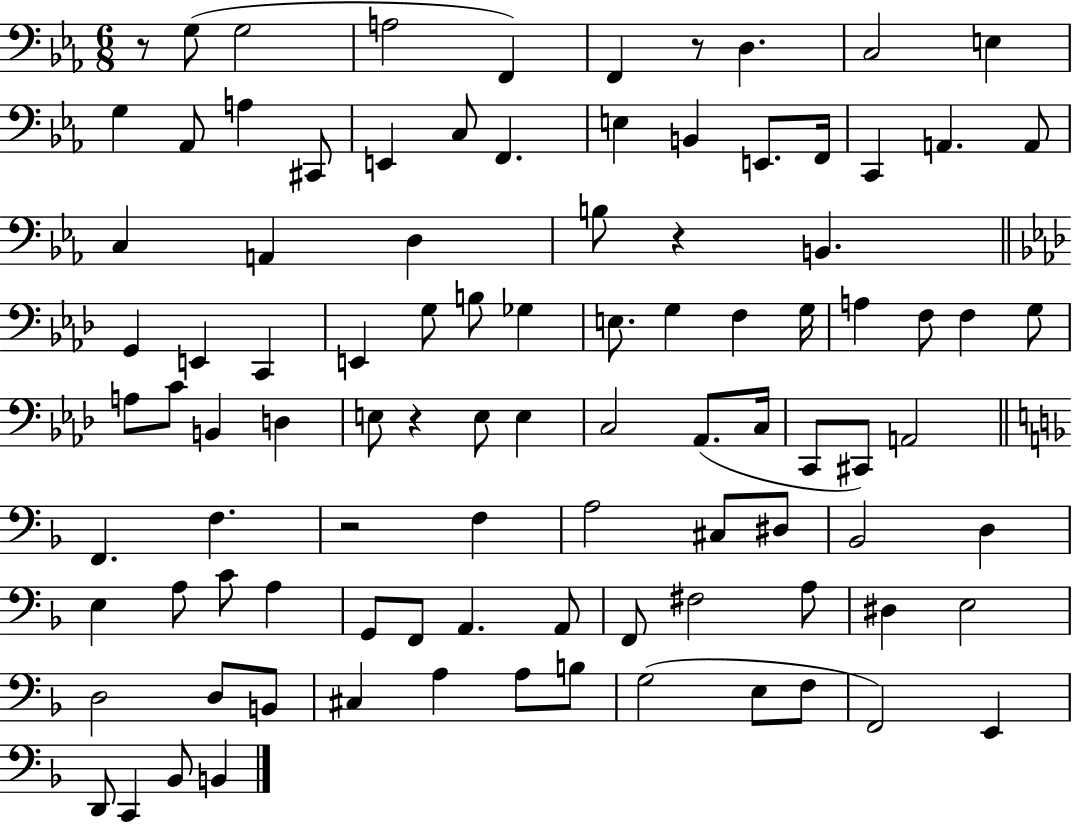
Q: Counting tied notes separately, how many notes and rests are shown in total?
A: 97